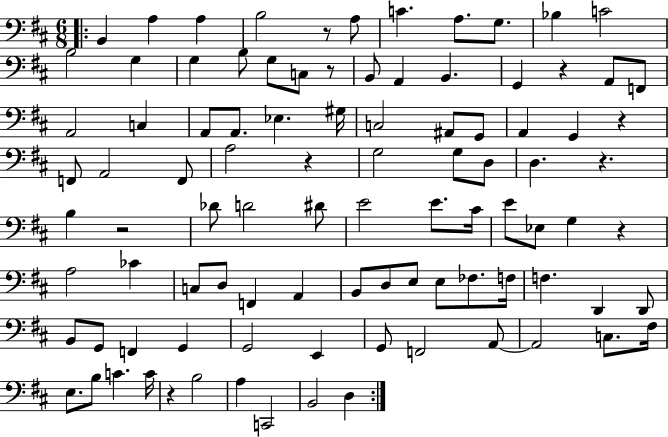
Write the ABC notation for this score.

X:1
T:
M:6/8
L:1/8
K:D clef=bass
|: B,,2 A,2 A,2 | B,4 z A, | =C3 A,3/2 G,3/2 | _B,2 =C4 |
B,4 G,2 | G,2 B, G, =C, z | B,, A,,2 B,,3 | G,,2 z2 A,, =F,, |
A,,4 =C,2 | A,, A,,3/2 _E,3 ^G,/2 | =C,4 ^A,, G,, | A,,2 G,,2 z2 |
=F,, A,,4 =F,, | A,4 z2 | G,4 G, D, | D,3 z3 |
B,2 z4 | _D =D4 ^D | E4 E3/2 C/2 | E _E, G,2 z2 |
A,4 _C2 | =C, D, =F,,2 A,,2 | B,, D, E, E, _F,3/2 =F,/2 | =F,3 D,,2 D,, |
B,, G,, =F,,2 G,,2 | G,,4 E,,2 | G,, =F,,4 A,,- | A,,4 =C,3/2 F,/2 |
E,3/2 B, =C3 =C/2 | z2 B,4 | A,2 =C,,4 | B,,4 D,2 :|